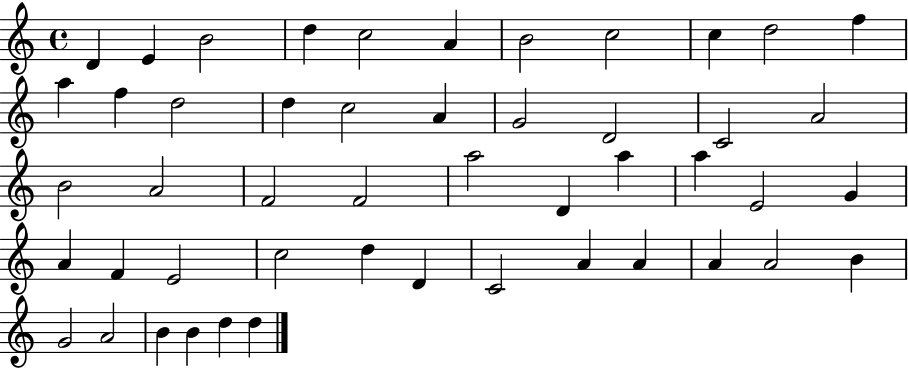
X:1
T:
M:C
L:1/8
K:C
D2 E2 B4 | d2 c4 A2 | B4 c4 | c2 d4 f2 |
a2 f2 d4 | d2 c4 A2 | G4 D4 | C4 A4 |
B4 A4 | F4 F4 | a4 D2 a2 | a2 E4 G2 |
A2 F2 E4 | c4 d2 D2 | C4 A2 A2 | A2 A4 B2 |
G4 A4 | B2 B2 d2 d2 |]